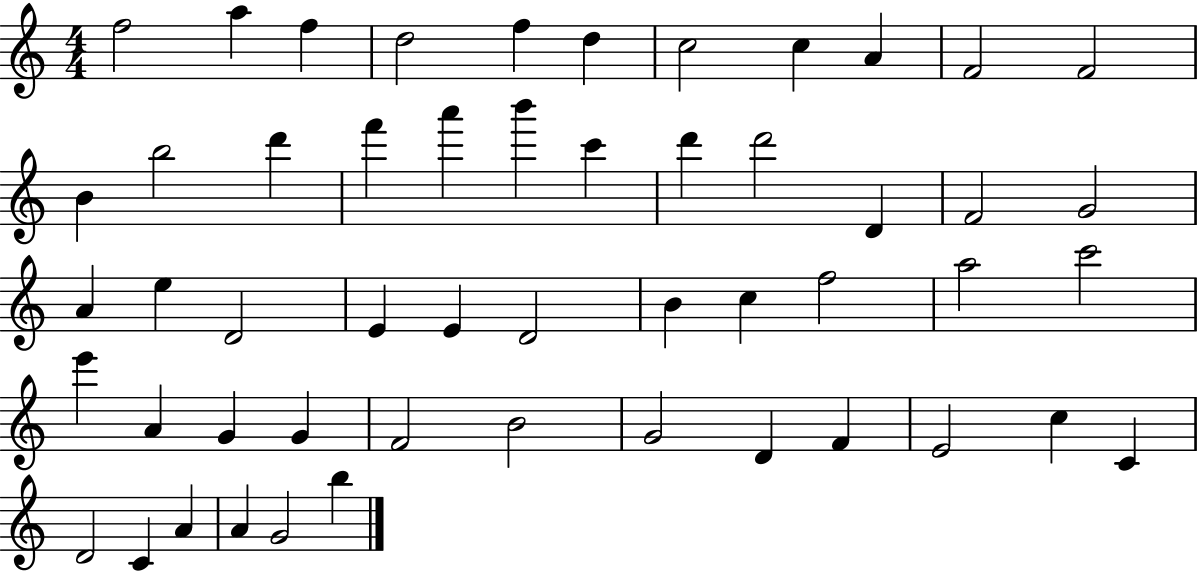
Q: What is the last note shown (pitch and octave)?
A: B5